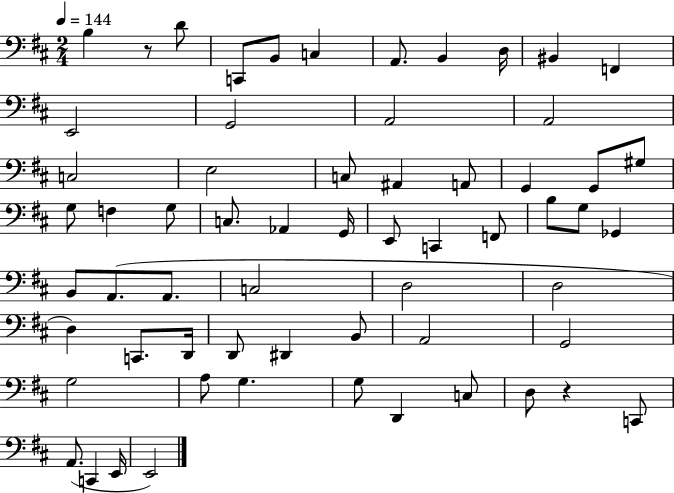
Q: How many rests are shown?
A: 2